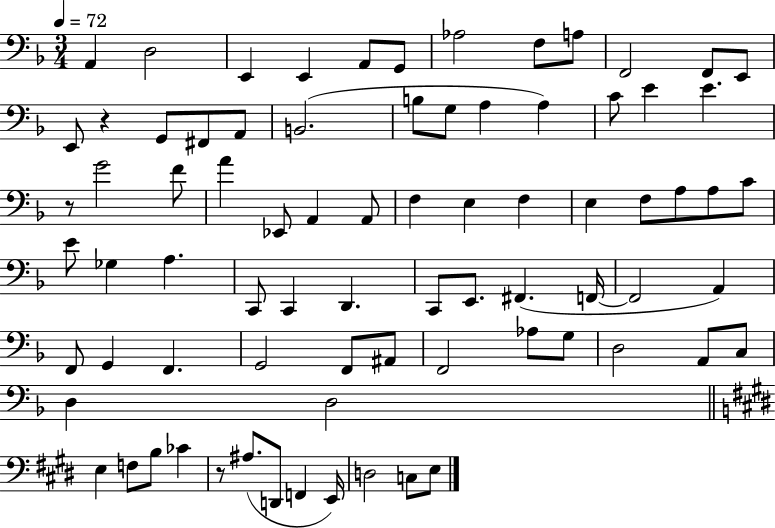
{
  \clef bass
  \numericTimeSignature
  \time 3/4
  \key f \major
  \tempo 4 = 72
  a,4 d2 | e,4 e,4 a,8 g,8 | aes2 f8 a8 | f,2 f,8 e,8 | \break e,8 r4 g,8 fis,8 a,8 | b,2.( | b8 g8 a4 a4) | c'8 e'4 e'4. | \break r8 g'2 f'8 | a'4 ees,8 a,4 a,8 | f4 e4 f4 | e4 f8 a8 a8 c'8 | \break e'8 ges4 a4. | c,8 c,4 d,4. | c,8 e,8. fis,4.( f,16~ | f,2 a,4) | \break f,8 g,4 f,4. | g,2 f,8 ais,8 | f,2 aes8 g8 | d2 a,8 c8 | \break d4 d2 | \bar "||" \break \key e \major e4 f8 b8 ces'4 | r8 ais8.( d,8 f,4 e,16) | d2 c8 e8 | \bar "|."
}